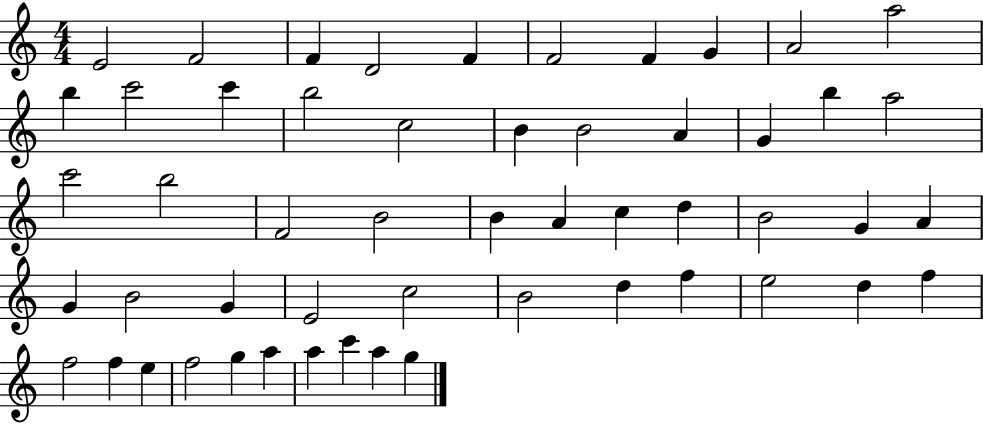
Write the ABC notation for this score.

X:1
T:
M:4/4
L:1/8
K:C
E4 F4 | F2 D4 F2 | F4 F2 G2 | A4 a4 |
b2 c'4 c'2 | b4 c4 | B2 B4 A2 | G2 b2 a4 |
c'4 b4 | F4 B4 | B2 A2 c2 d2 | B4 G2 A2 |
G2 B4 G2 | E4 c4 | B4 d2 f2 | e4 d2 f2 |
f4 f2 e2 | f4 g2 a2 | a2 c'2 a2 g2 |]